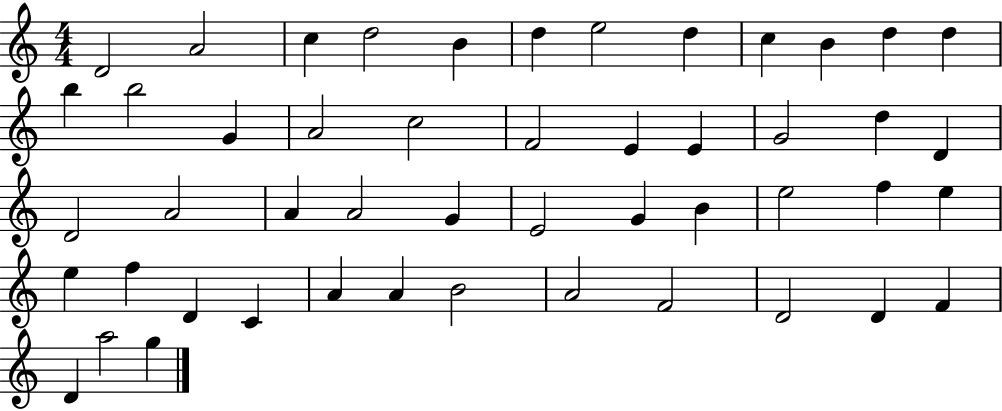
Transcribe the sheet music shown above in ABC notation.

X:1
T:
M:4/4
L:1/8
K:C
D4 A4 | c2 d4 B2 | d2 e4 d2 | c2 B2 d2 d2 |
b2 b4 G2 | A4 c4 | F4 E2 E2 | G4 d2 D2 |
D4 A4 | A2 A4 G2 | E4 G2 B2 | e4 f2 e2 |
e2 f2 D2 C2 | A2 A2 B4 | A4 F4 | D4 D2 F2 |
D2 a4 g2 |]